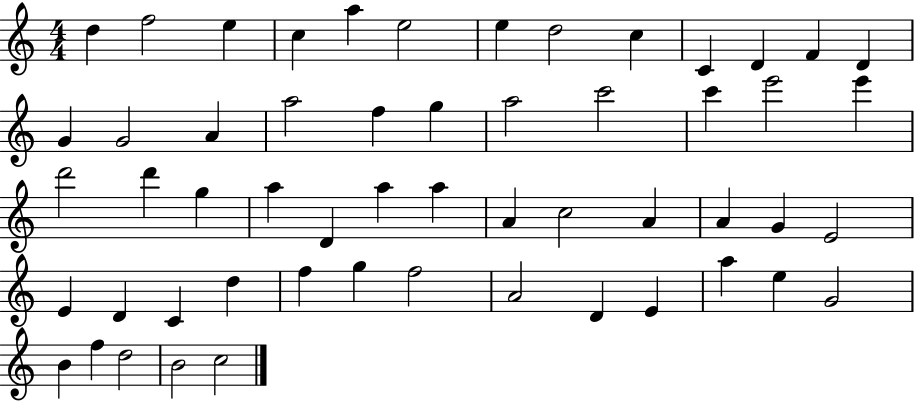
D5/q F5/h E5/q C5/q A5/q E5/h E5/q D5/h C5/q C4/q D4/q F4/q D4/q G4/q G4/h A4/q A5/h F5/q G5/q A5/h C6/h C6/q E6/h E6/q D6/h D6/q G5/q A5/q D4/q A5/q A5/q A4/q C5/h A4/q A4/q G4/q E4/h E4/q D4/q C4/q D5/q F5/q G5/q F5/h A4/h D4/q E4/q A5/q E5/q G4/h B4/q F5/q D5/h B4/h C5/h